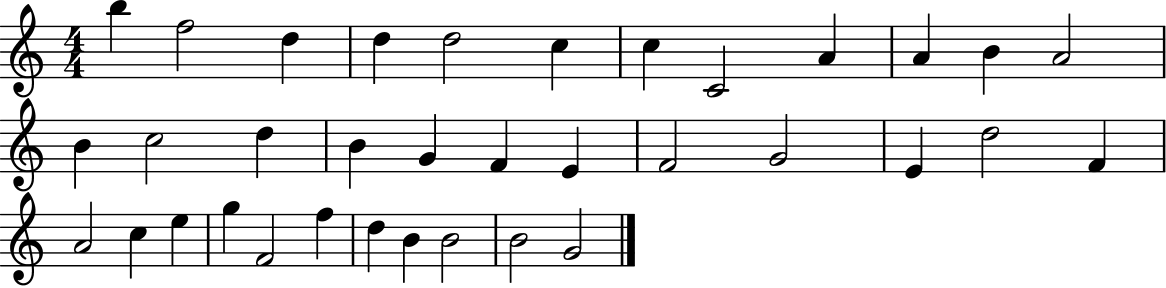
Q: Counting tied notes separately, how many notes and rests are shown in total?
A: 35